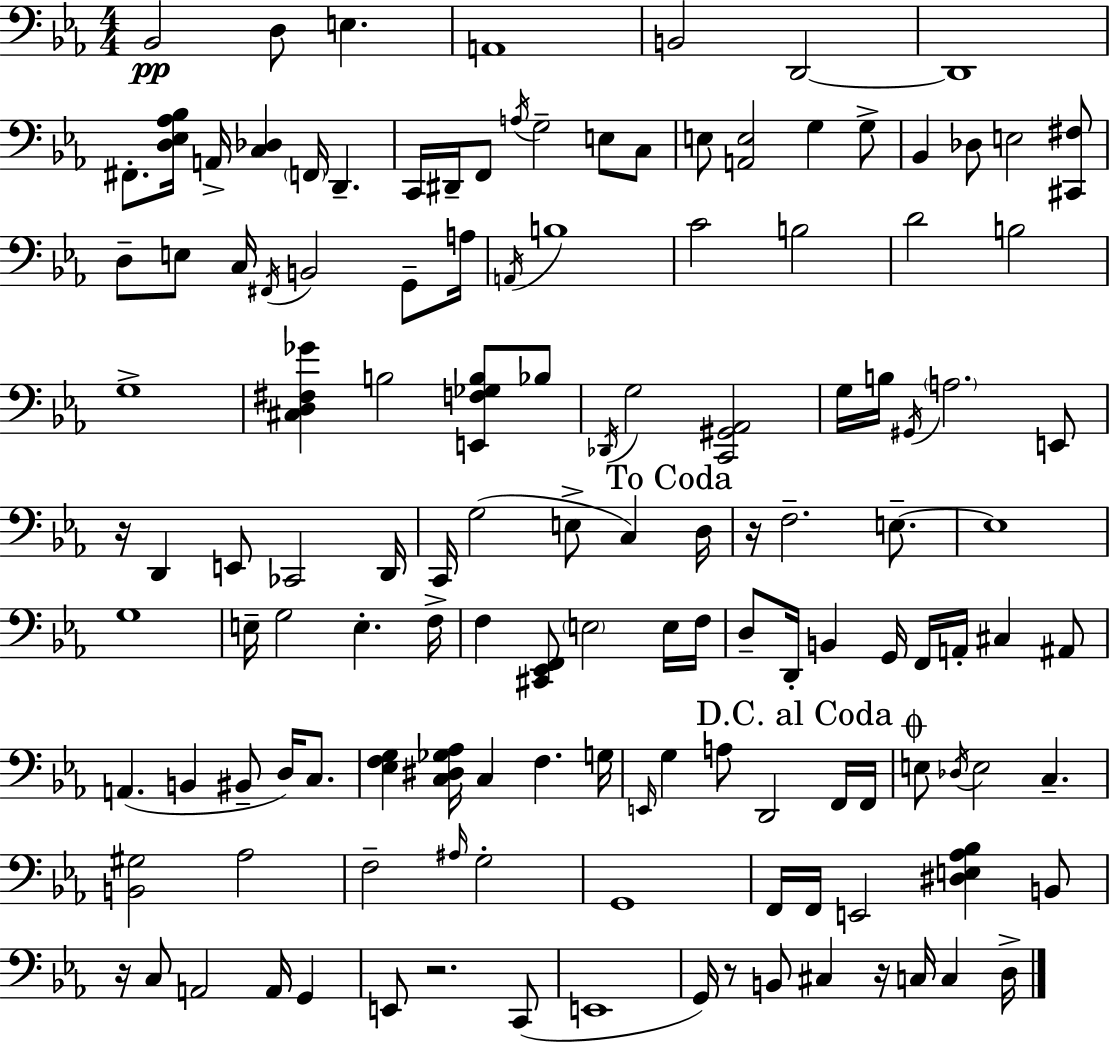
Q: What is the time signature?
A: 4/4